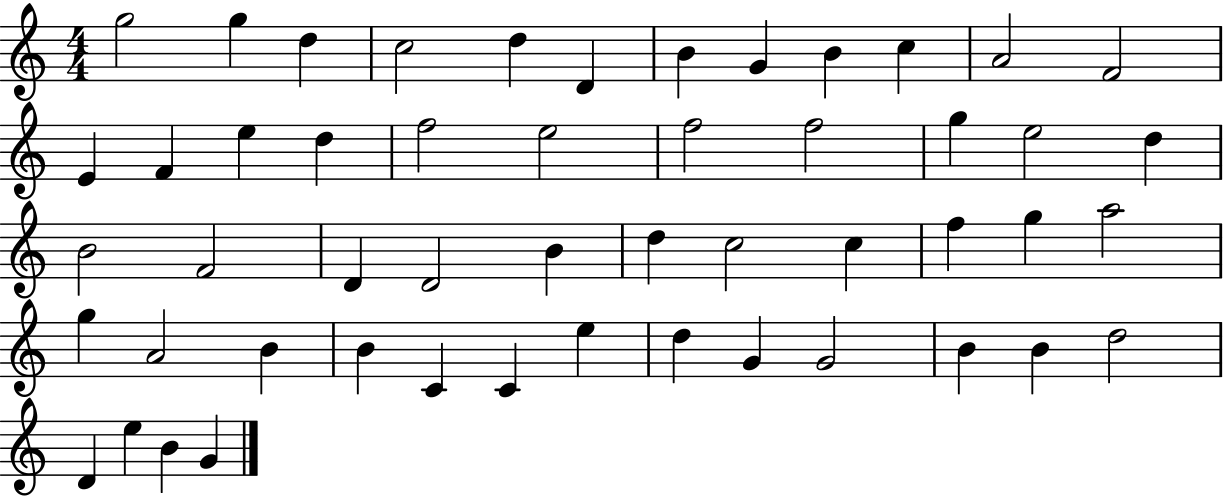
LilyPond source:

{
  \clef treble
  \numericTimeSignature
  \time 4/4
  \key c \major
  g''2 g''4 d''4 | c''2 d''4 d'4 | b'4 g'4 b'4 c''4 | a'2 f'2 | \break e'4 f'4 e''4 d''4 | f''2 e''2 | f''2 f''2 | g''4 e''2 d''4 | \break b'2 f'2 | d'4 d'2 b'4 | d''4 c''2 c''4 | f''4 g''4 a''2 | \break g''4 a'2 b'4 | b'4 c'4 c'4 e''4 | d''4 g'4 g'2 | b'4 b'4 d''2 | \break d'4 e''4 b'4 g'4 | \bar "|."
}